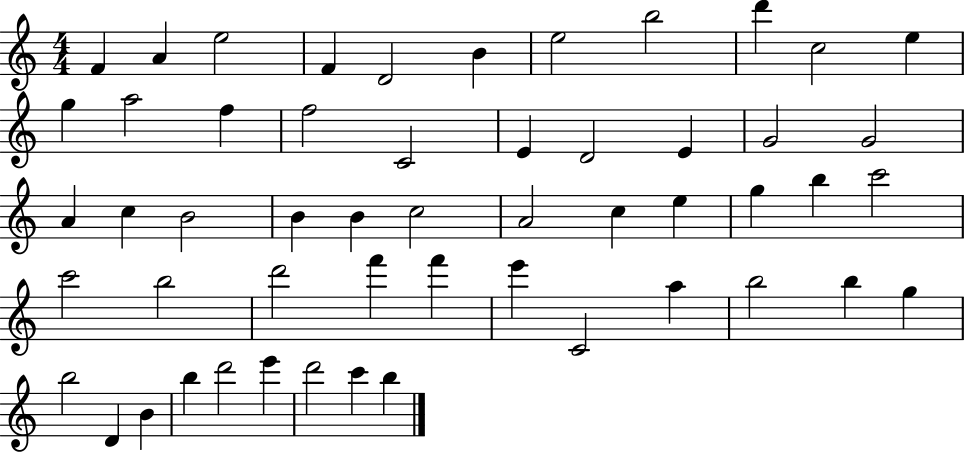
X:1
T:
M:4/4
L:1/8
K:C
F2 A2 e4 | F2 D4 B2 | e4 b4 | d'2 c4 e2 |
g2 a4 f2 | f4 C4 | E2 D4 E2 | G4 G4 |
A2 c2 B4 | B2 B2 c4 | A4 c2 e2 | g2 b2 c'4 |
c'4 b4 | d'4 f'2 f'2 | e'2 C4 a2 | b4 b2 g2 |
b4 D2 B2 | b2 d'4 e'2 | d'4 c'2 b2 |]